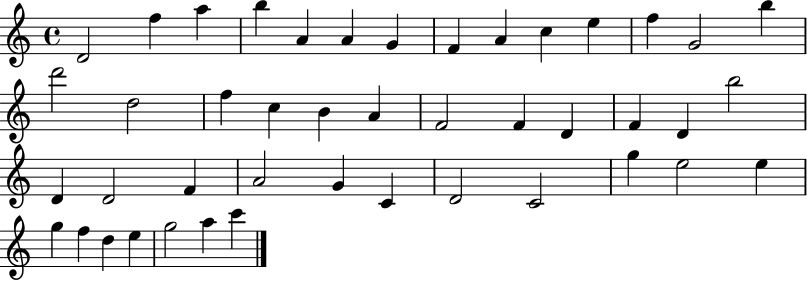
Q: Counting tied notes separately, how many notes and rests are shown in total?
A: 44